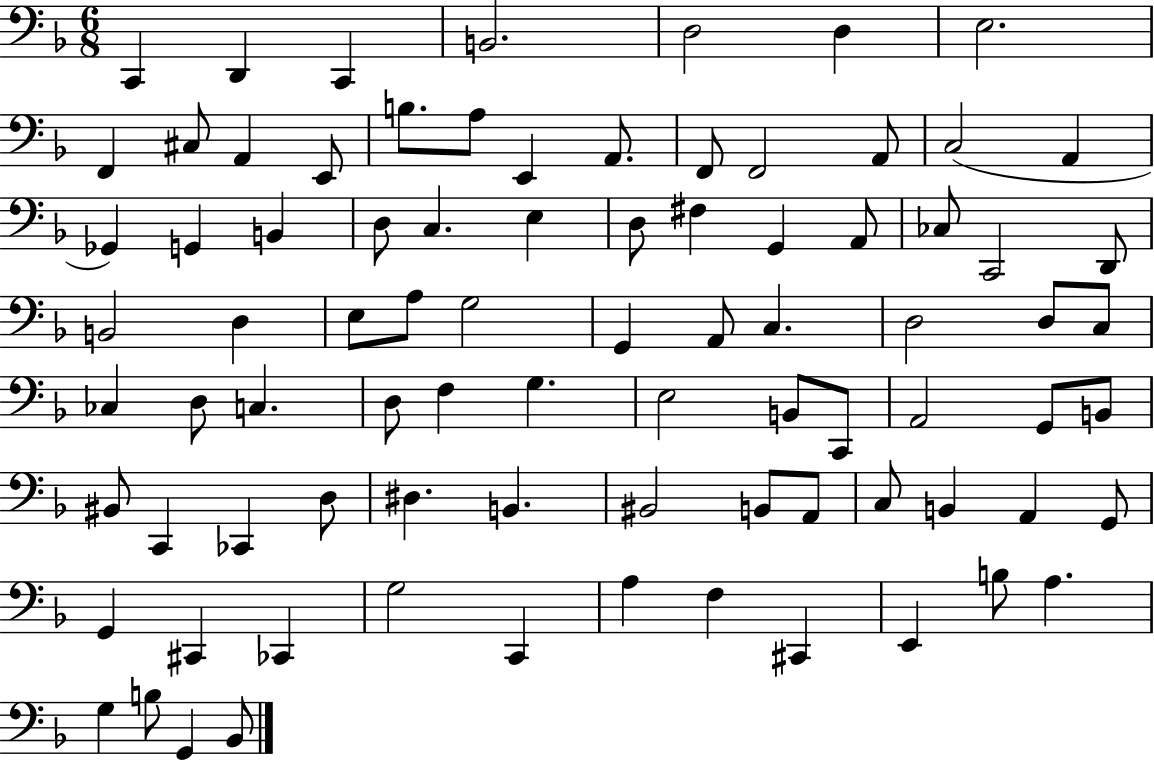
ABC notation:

X:1
T:
M:6/8
L:1/8
K:F clef=bass
C,,2 D,,2 C,,2 | =B,,6 | D,4 D,2 | E,6 |
F,,2 ^C, A,,2 E,, | =B,3/2 A, E,,2 A,,3/2 | F,, F,,4 A,, | (C,4 A,,2 |
_G,,2) =G,,2 =B,,2 | D, C,3 E,2 | D, ^F,2 G,,2 A,, | _C, =C,,4 D,, |
=B,,4 D,2 | E, A, G,4 | G,,2 A,, C,3 | D,4 D, C, |
_C,2 D, =C,3 | D, F,2 G,3 | E,4 =B,, C,, | A,,4 G,, =B,, |
^B,, C,,2 _C,,2 D, | ^D,3 =B,,3 | ^B,,4 =B,, A,, | C, =B,,2 A,,2 G,, |
G,,2 ^C,,2 _C,,2 | G,4 C,,2 | A,2 F,2 ^C,,2 | E,,2 =B, A,3 |
G,2 =B, G,,2 _B,, |]